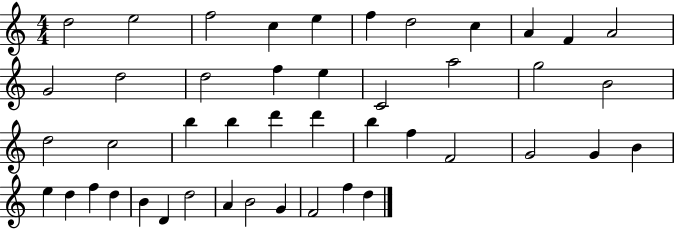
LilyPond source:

{
  \clef treble
  \numericTimeSignature
  \time 4/4
  \key c \major
  d''2 e''2 | f''2 c''4 e''4 | f''4 d''2 c''4 | a'4 f'4 a'2 | \break g'2 d''2 | d''2 f''4 e''4 | c'2 a''2 | g''2 b'2 | \break d''2 c''2 | b''4 b''4 d'''4 d'''4 | b''4 f''4 f'2 | g'2 g'4 b'4 | \break e''4 d''4 f''4 d''4 | b'4 d'4 d''2 | a'4 b'2 g'4 | f'2 f''4 d''4 | \break \bar "|."
}